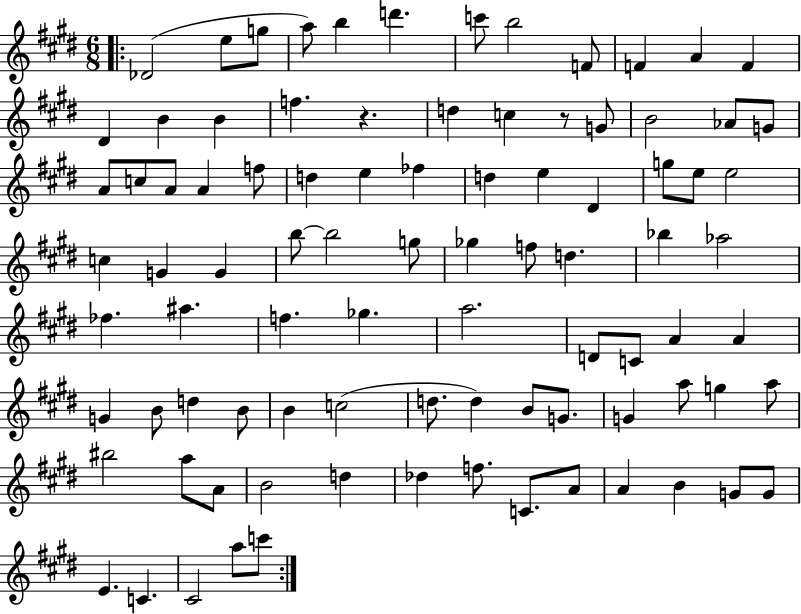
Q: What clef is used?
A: treble